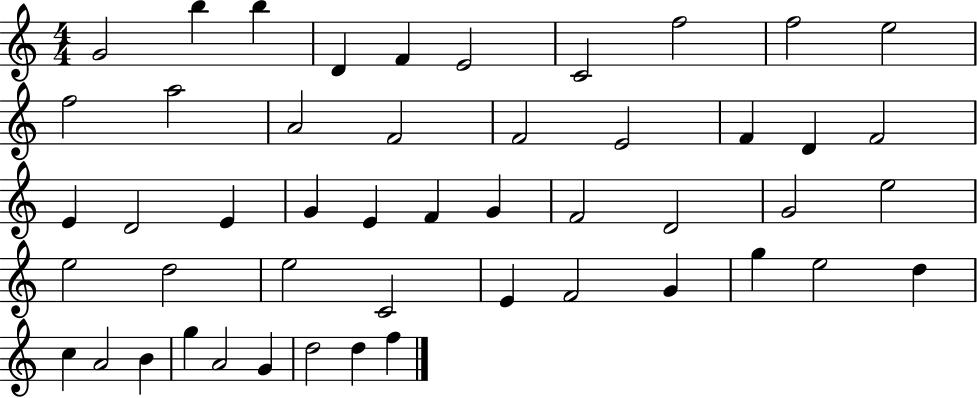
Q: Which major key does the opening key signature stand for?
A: C major